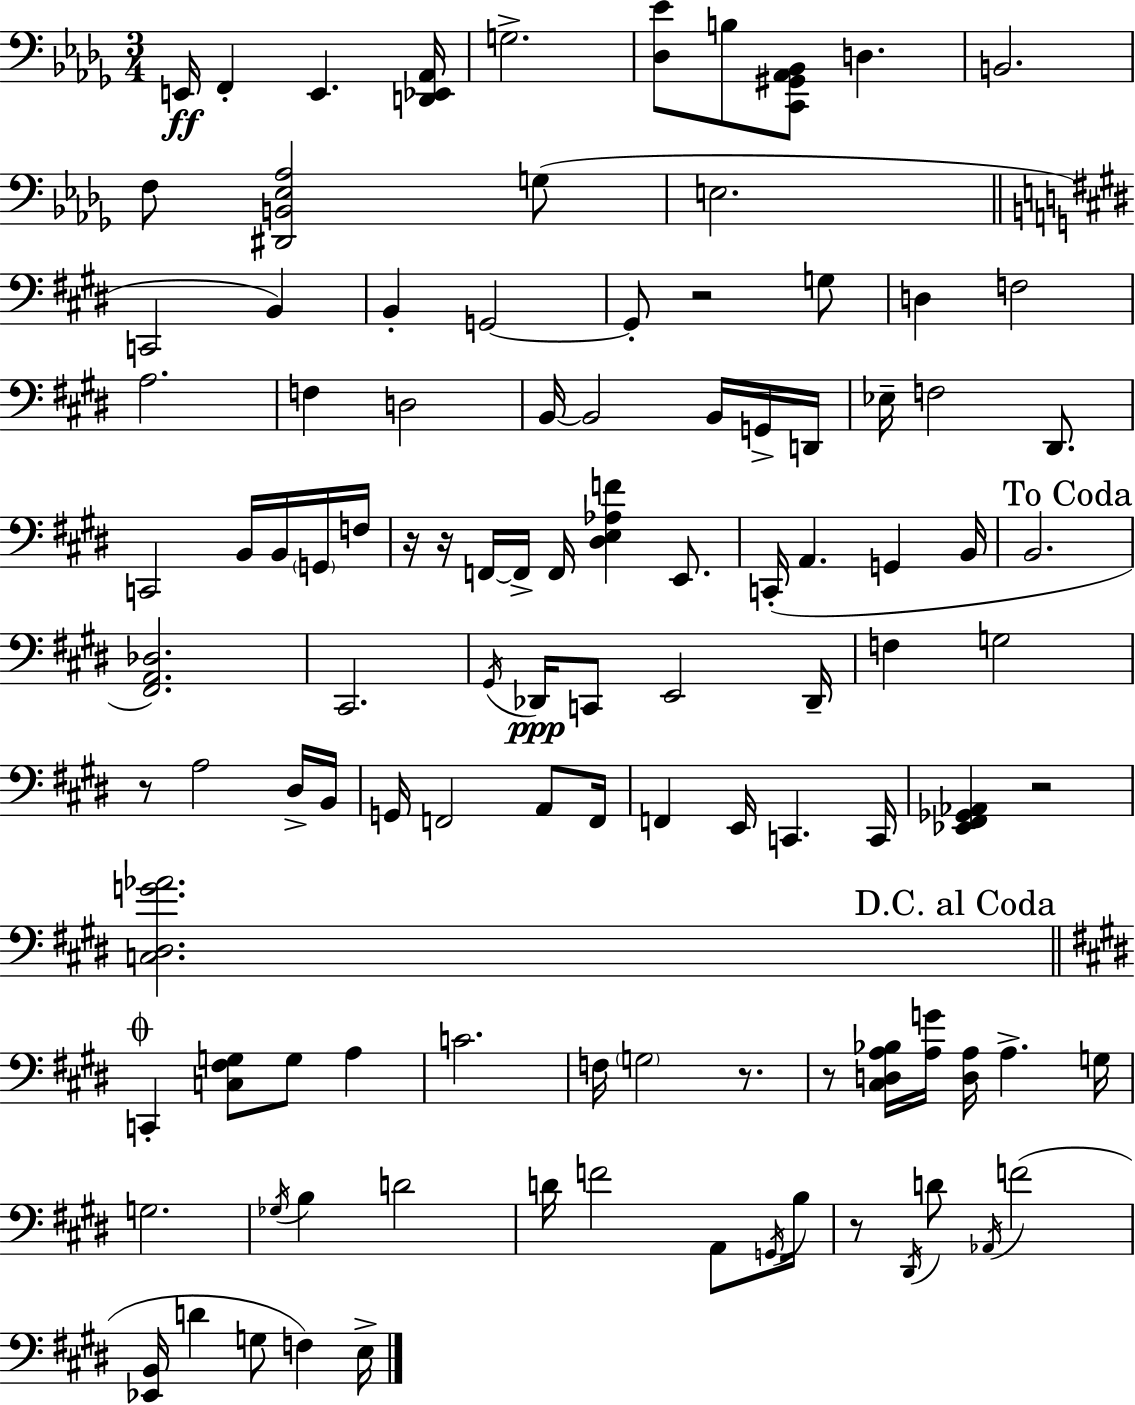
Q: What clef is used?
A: bass